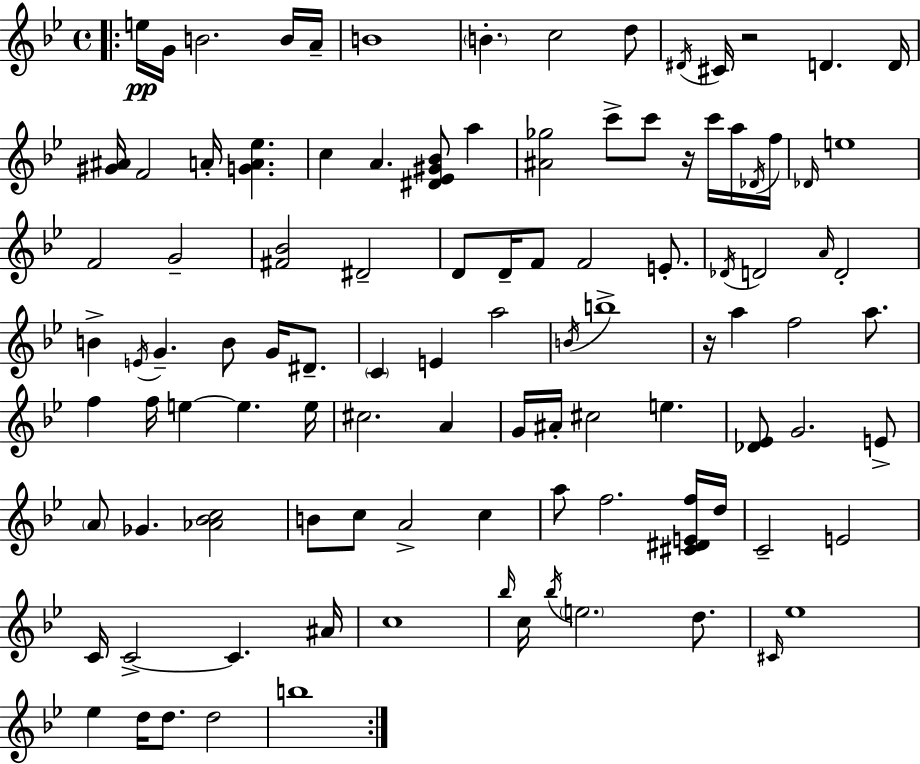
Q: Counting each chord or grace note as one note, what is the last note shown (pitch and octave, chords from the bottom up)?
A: B5